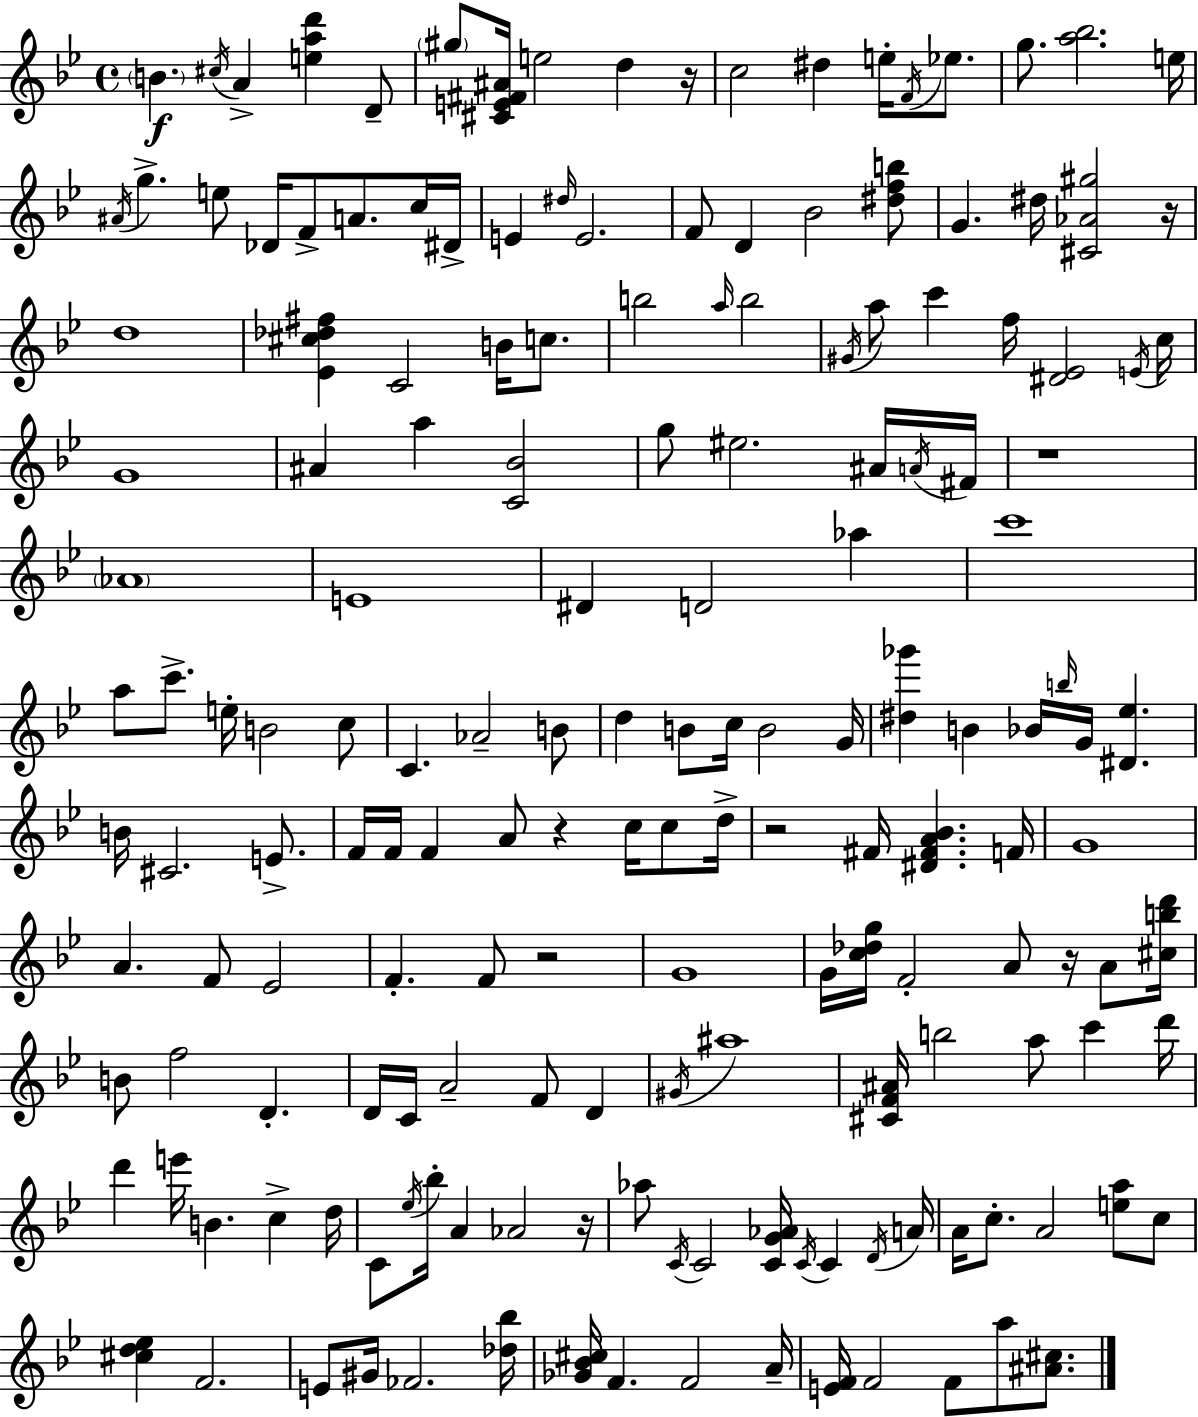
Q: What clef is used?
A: treble